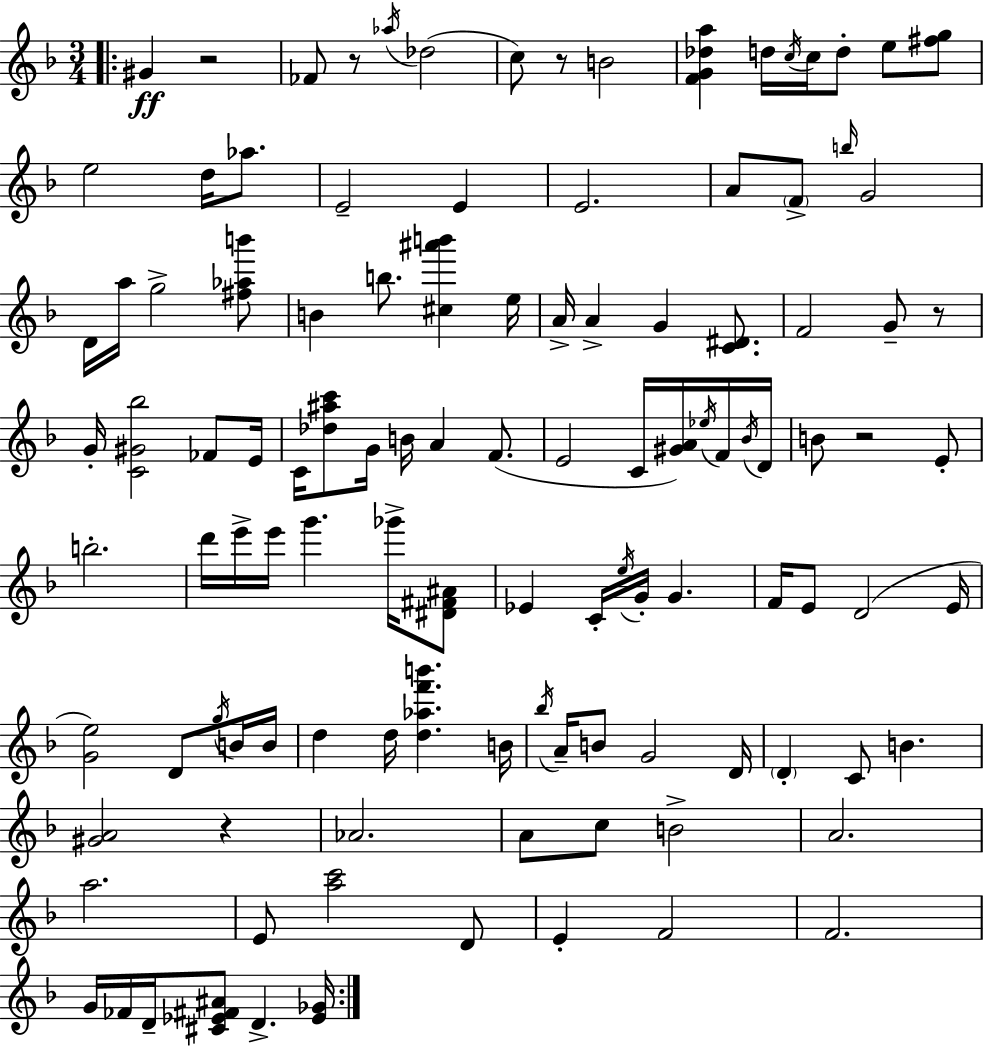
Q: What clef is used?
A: treble